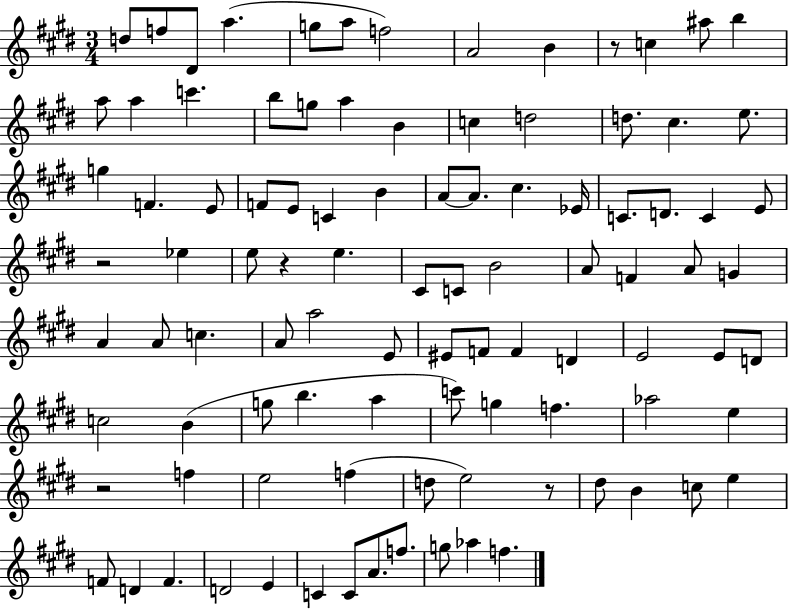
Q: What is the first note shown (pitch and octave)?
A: D5